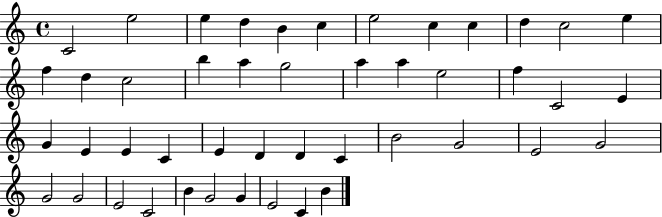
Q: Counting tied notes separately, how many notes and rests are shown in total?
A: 46